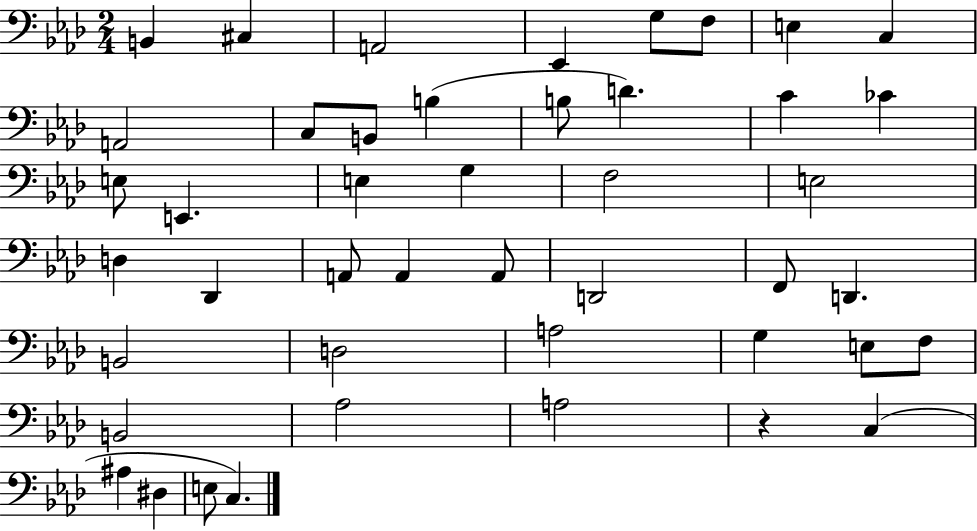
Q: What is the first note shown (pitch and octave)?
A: B2